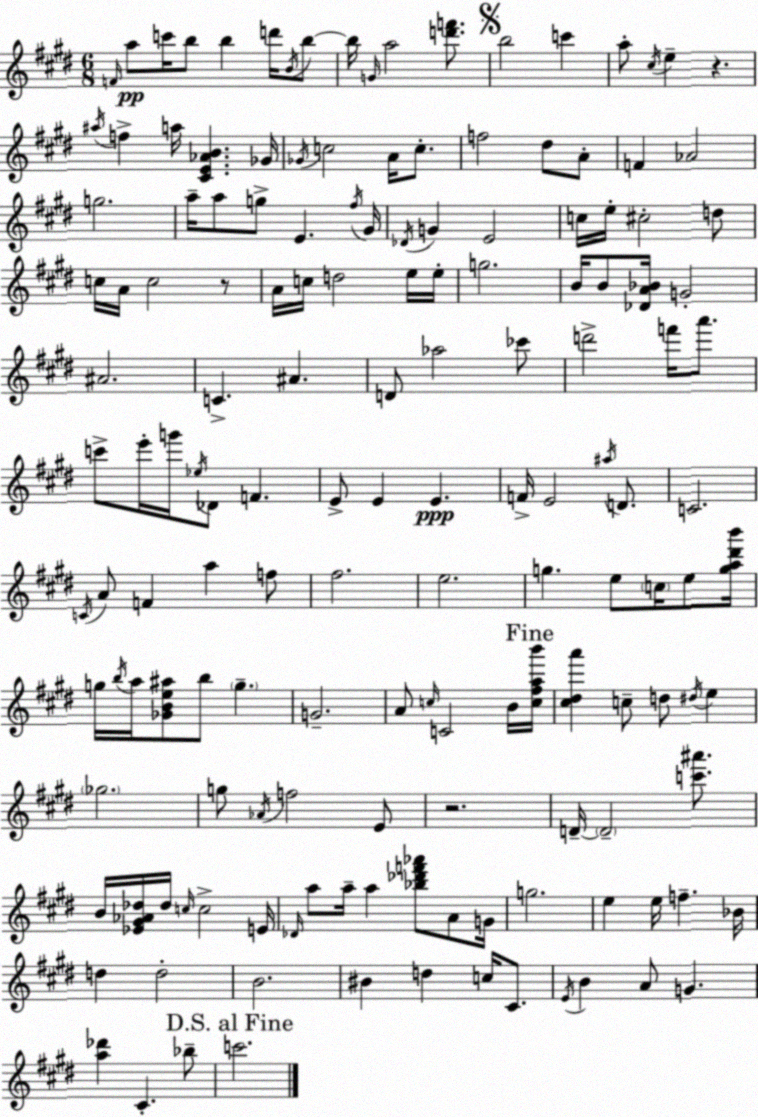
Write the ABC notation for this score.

X:1
T:
M:6/8
L:1/8
K:E
{=F/2} !pp!a =c'/2 b b2 =d'/2 {/B/2} b- | b/2 {=G/2} a4 [=d'=f']3/2 !segno!| b4 =c'2 | .a {/c/2} !tenuto!e2 z3 |
{/^a/2} !accent!=f2 =a/2 [CE_AB]3 _G/2 | {/_G/2} =c4 A/2 .=c3/2 | =f4 d .A | =F2 _A4 |
=g6 | !tenuto!a/2 a !accent!=g E3 {/f/2} ^G/2 | {/_D/2} =G2 E4 | =c/2 .e/2 .^c4 =d |
=c/2 A/2 =c4 z | A/2 =c/2 =d4 e/2 .e/2 | =g6 | B/2 B [_DA_B]/2 .=G4 |
^A6 | !accent!=C3 ^A3 | =D _a4 _c' | !accent!=d'4 =f'/2 a'3/2 |
!accent!=c' .e'/2 =g'/2 {/_e/2} _D =F3 | !accent!E E2 !ppp!E3 | !accent!=F/2 E4 {/^a/2} =D3/2 | =C6 |
{/=C/2} A =F2 a2 =f | f6 | e6 | =g3 e =c/2 e [=gad'b']/2 |
=g/2 {/b/2} a/2 [_GBe^a] b !tenuto!=g3 | !tenuto!=G6 | A {=c/2} =C4 B/2 [=cfab']/2 "^Fine"| [cda']2 !tenuto!=c =d {/^d/2} e2 |
_g6 | =g {/_A/2} =f4 E | z6 | !tenuto!=D/2- !tenuto!=D4 [=c'^a']3/2 |
B/2 [_EG_A_d]/2 _d/2 {=c/2} !accent!=c4 =E/2 | {_D/2} a !tenuto!a/2 a2 [_b_d'=f'_a'] =A =G/2 | =g6 | e2 e/2 !tenuto!=f3 _B/2 |
=d2 .=d4 | B6 | ^B2 =d2 =c/2 ^C3/2 | {/E/2} B2 A =G3 |
[a_d']2 .C3 !tenuto!_b | =c'6 "^D.S. al Fine"|]